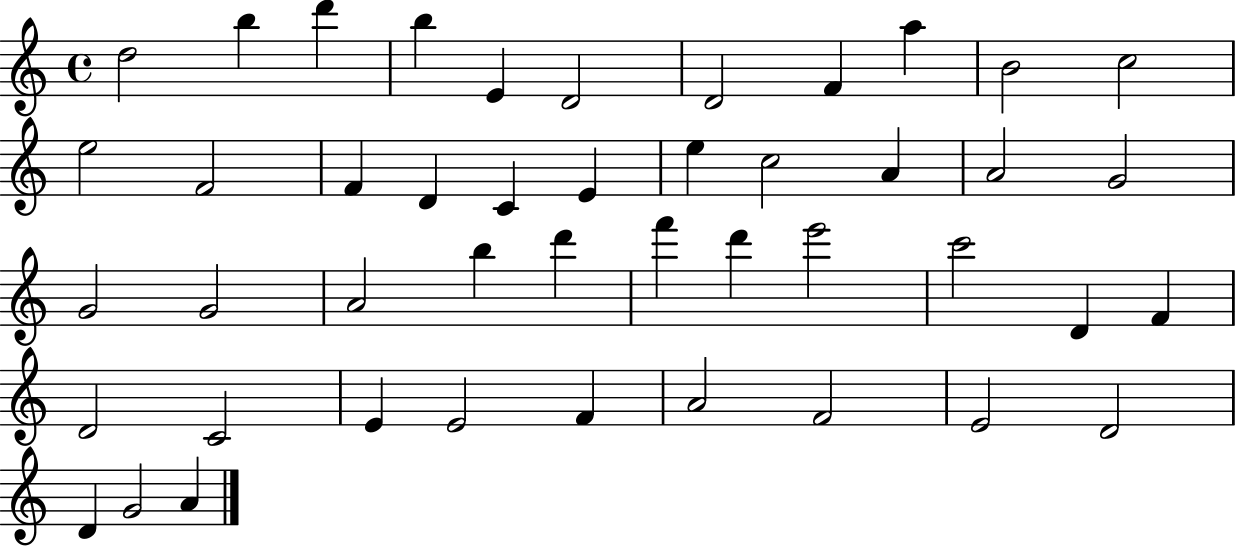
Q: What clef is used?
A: treble